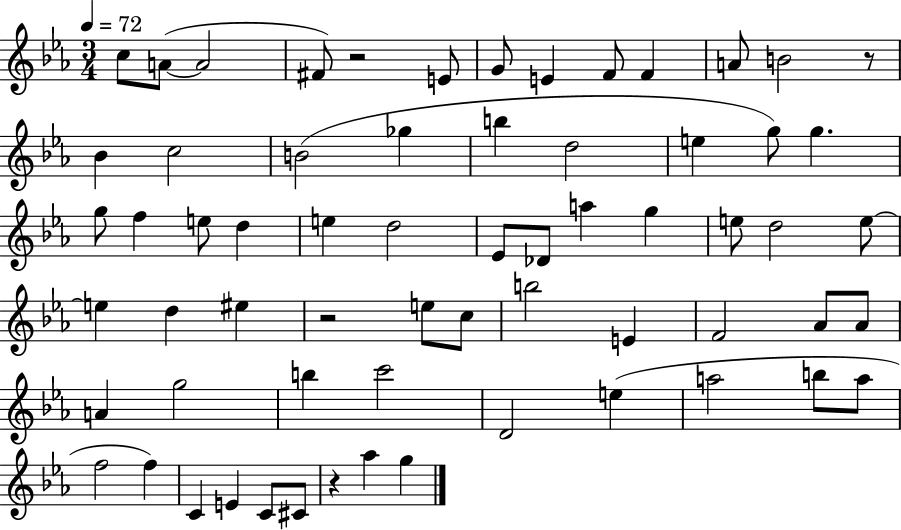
X:1
T:
M:3/4
L:1/8
Q:1/4=72
K:Eb
c (=A- =A4 | ^F) z4 =E | G =E2 F F2 | =A =B4 z |
B2 c4 | (=B4 _g2 | =b2 d4 | =e2 g) g3 |
g f2 =e d2 | =e2 d4 | E _D =a2 g2 | =e d4 =e- |
=e2 d2 ^e2 | z4 =e c | =b4 =E2 | F4 A A |
=A2 g4 | =b2 c'4 | D4 (=e2 | =a4 =b =a |
f4 f2) | C2 =E2 C ^C | z2 a2 g2 |]